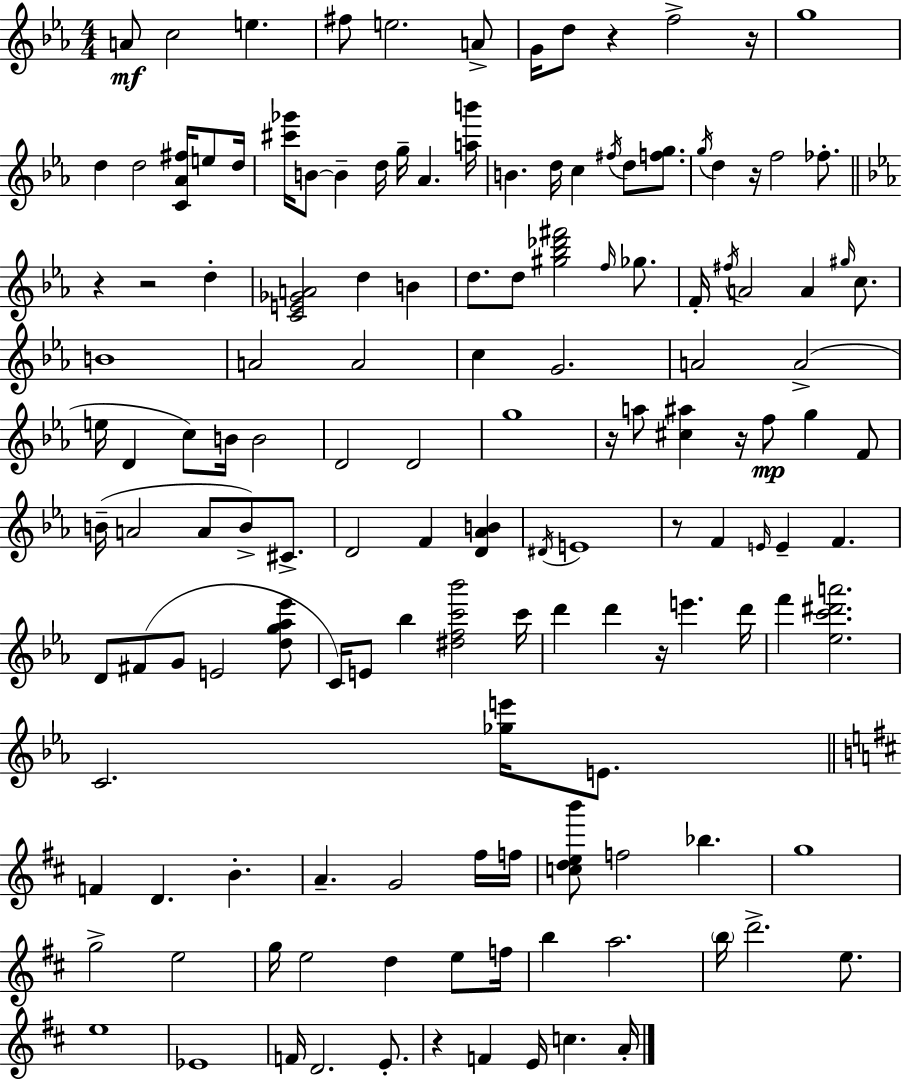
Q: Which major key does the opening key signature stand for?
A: Eb major